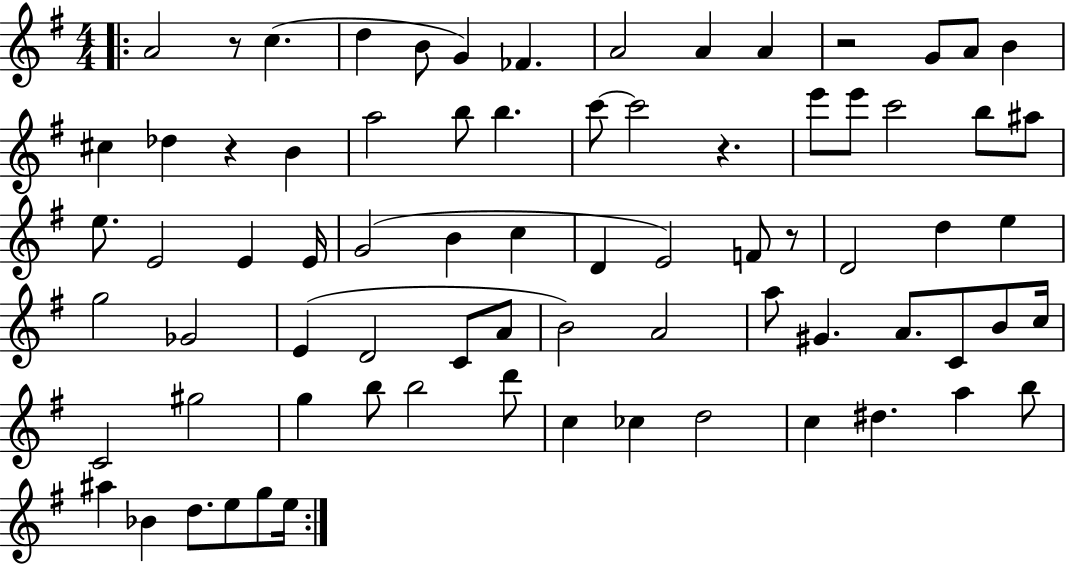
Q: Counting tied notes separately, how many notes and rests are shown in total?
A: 76